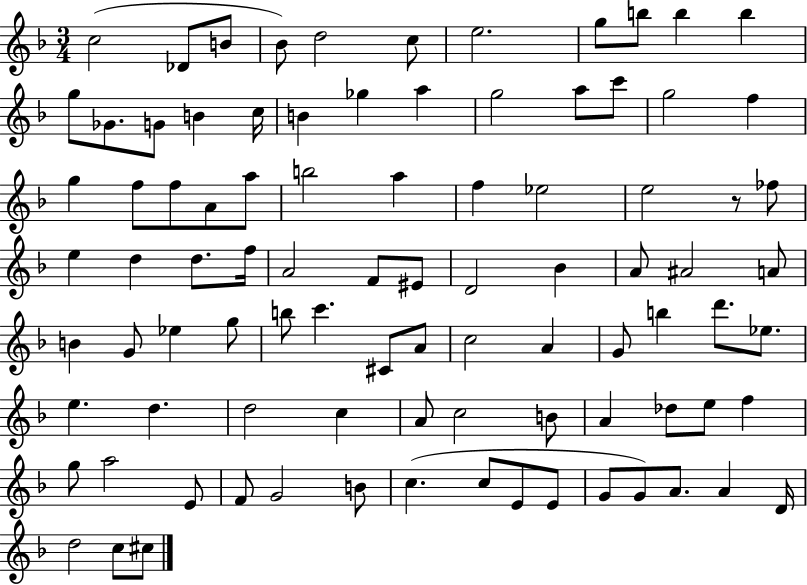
C5/h Db4/e B4/e Bb4/e D5/h C5/e E5/h. G5/e B5/e B5/q B5/q G5/e Gb4/e. G4/e B4/q C5/s B4/q Gb5/q A5/q G5/h A5/e C6/e G5/h F5/q G5/q F5/e F5/e A4/e A5/e B5/h A5/q F5/q Eb5/h E5/h R/e Fb5/e E5/q D5/q D5/e. F5/s A4/h F4/e E#4/e D4/h Bb4/q A4/e A#4/h A4/e B4/q G4/e Eb5/q G5/e B5/e C6/q. C#4/e A4/e C5/h A4/q G4/e B5/q D6/e. Eb5/e. E5/q. D5/q. D5/h C5/q A4/e C5/h B4/e A4/q Db5/e E5/e F5/q G5/e A5/h E4/e F4/e G4/h B4/e C5/q. C5/e E4/e E4/e G4/e G4/e A4/e. A4/q D4/s D5/h C5/e C#5/e